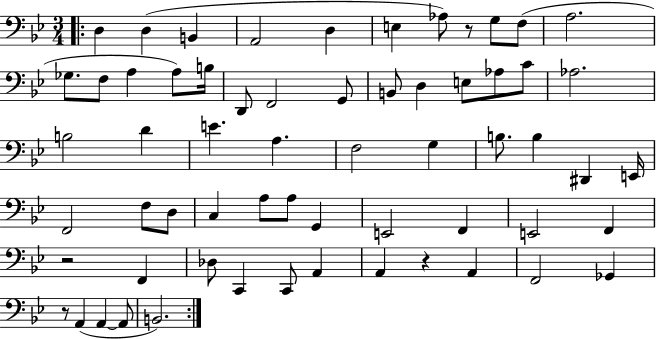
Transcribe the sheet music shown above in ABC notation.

X:1
T:
M:3/4
L:1/8
K:Bb clef=bass
|: D,2 (D,2 =B,,2 | A,,4 D,2 | =E,2 _A,) z G, (F, | A,6 |
_G,3/2 F, A,2 A,) =B,/2 | D,, F,,4 G,, | =B,, D,2 =E, _A, C | _A,6 |
=B,4 D2 | =E3 A,3 | F,4 G,2 | =B,3/2 =B,2 ^D,,2 =E,,/2 |
F,,4 F, D, | C,2 A, A, G,,2 | =E,,4 F,,2 | =E,,4 F,,2 |
z4 F,,2 | _D, C,,2 C,, A,,2 | A,,2 z2 A,,2 | F,,4 _G,,2 |
z (A,,2 A,,2- A,, | =B,,6) :|